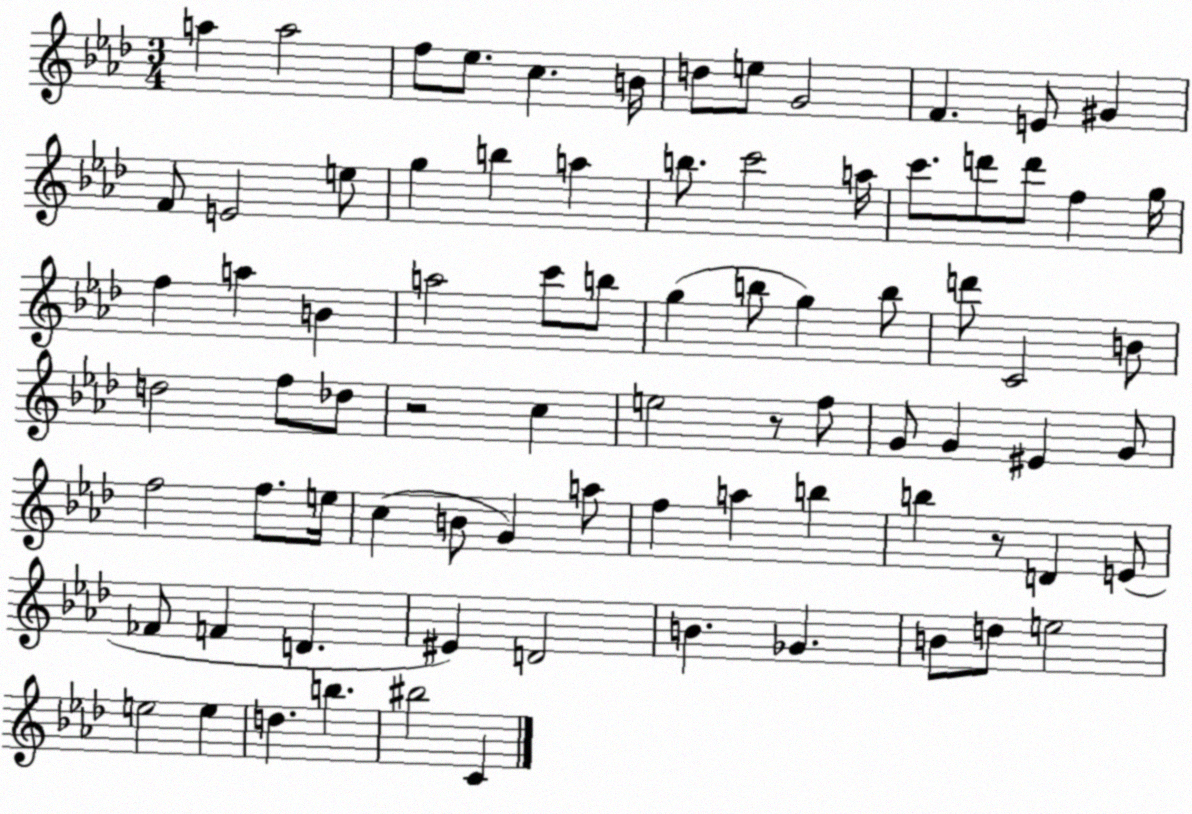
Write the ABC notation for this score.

X:1
T:
M:3/4
L:1/8
K:Ab
=a2 =a4 | f e3/2 c3 =B/2 | =d =e G4 | F3 =E ^G2 |
F =E4 =e | g2 =b2 =a2 | =b3/2 c'4 =a/2 | c'3/2 =d' =d' f2 g/2 |
f2 =a2 =B2 | =a4 c' =b | (g2 =b g2) =b | =d' C4 =B |
=d4 f _d | z4 c2 | =e4 z f | G G2 ^E2 G |
f4 f3/2 =e/2 | (c2 =B G2) =a | f2 =a2 =b2 | =b2 z =D2 (=E |
_F =F2 =D3 | ^E2) =D4 | =B3 _G3 | =B =d =e4 |
=e4 =e2 | =d3 =b3 | ^b4 C2 |]